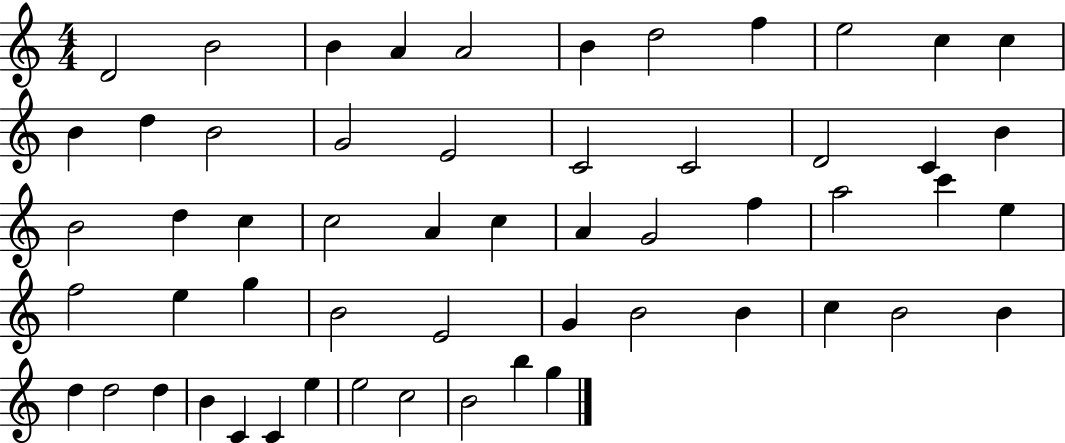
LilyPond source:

{
  \clef treble
  \numericTimeSignature
  \time 4/4
  \key c \major
  d'2 b'2 | b'4 a'4 a'2 | b'4 d''2 f''4 | e''2 c''4 c''4 | \break b'4 d''4 b'2 | g'2 e'2 | c'2 c'2 | d'2 c'4 b'4 | \break b'2 d''4 c''4 | c''2 a'4 c''4 | a'4 g'2 f''4 | a''2 c'''4 e''4 | \break f''2 e''4 g''4 | b'2 e'2 | g'4 b'2 b'4 | c''4 b'2 b'4 | \break d''4 d''2 d''4 | b'4 c'4 c'4 e''4 | e''2 c''2 | b'2 b''4 g''4 | \break \bar "|."
}